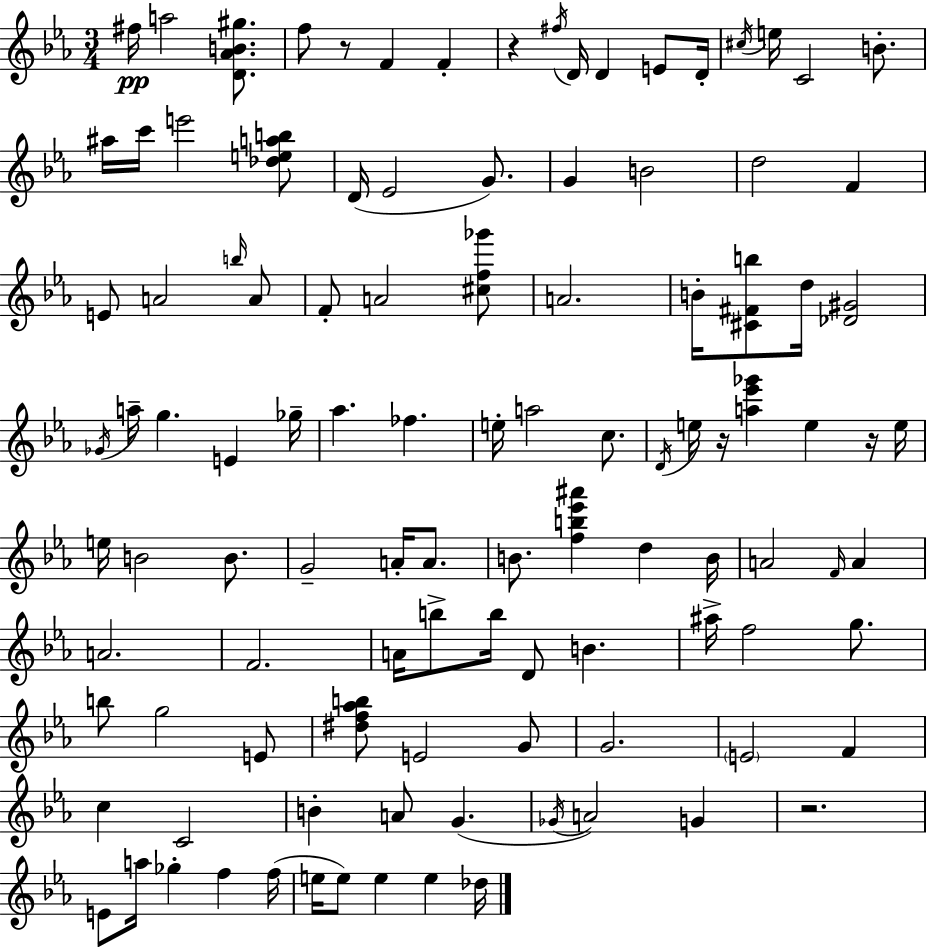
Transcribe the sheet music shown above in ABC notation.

X:1
T:
M:3/4
L:1/8
K:Cm
!pp!^f/2 =a4 [D_A=B^g]3/2 | f z F2 .F2 | z2 {/^f/2} D/2 D2 =E .D/2 | {/^c/2} =e/2 =C4 .=B3/2 |
^a/2 c'/2 =e'4 [_d=e=a=b] | (D/2 E4 G3/2) | G2 =B4 | d4 F2 |
=E =A4 {=b/2} =A | .F =A4 [^cf_g'] | =A6 | .=B/2 [^C^F=b] d/2 [_D^G]4 |
{/_G/2} !tenuto!=a/2 =g3 =E2 !tenuto!_g/2 | a3 _f3 | .=e/2 =a4 c3/2 | {/D/2} =e/2 z/2 [=a_e'_g']2 =e2 z/2 =e/2 |
=e/2 =B4 =B3/2 | !tenuto!G4 .=A/2 =A3/2 | =B3/2 [f=be'^a']2 d2 =B/2 | =A4 {F/2} =A2 |
=A6 | F6 | =A/2 !accent!=b =b/2 D =B3 | !accent!^a/2 f4 g3/2 |
=b g4 =E | [^dfa=b] =E4 G | G6 | =E4 F2 |
c2 C4 | .=B2 =A (G3 | {/_G/2} =A4) =G2 | z6 |
=E =a/2 ._g2 f2 (f/2 | =e/2 =e) =e2 =e2 _d/2 |]